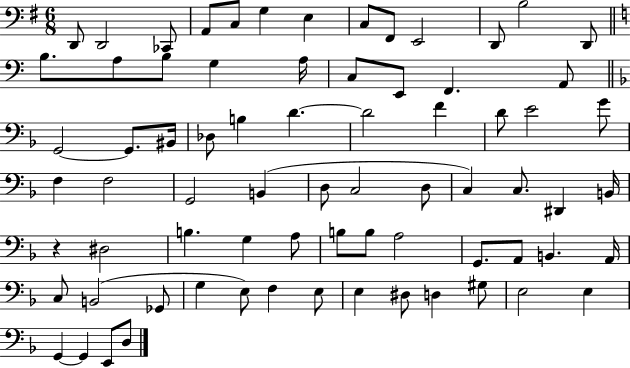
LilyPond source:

{
  \clef bass
  \numericTimeSignature
  \time 6/8
  \key g \major
  d,8 d,2 ces,8 | a,8 c8 g4 e4 | c8 fis,8 e,2 | d,8 b2 d,8 | \break \bar "||" \break \key c \major b8. a8 b8 g4 a16 | c8 e,8 f,4. a,8 | \bar "||" \break \key d \minor g,2~ g,8. bis,16 | des8 b4 d'4.~ | d'2 f'4 | d'8 e'2 g'8 | \break f4 f2 | g,2 b,4( | d8 c2 d8 | c4) c8. dis,4 b,16 | \break r4 dis2 | b4. g4 a8 | b8 b8 a2 | g,8. a,8 b,4. a,16 | \break c8 b,2( ges,8 | g4 e8) f4 e8 | e4 dis8 d4 gis8 | e2 e4 | \break g,4~ g,4 e,8 d8 | \bar "|."
}